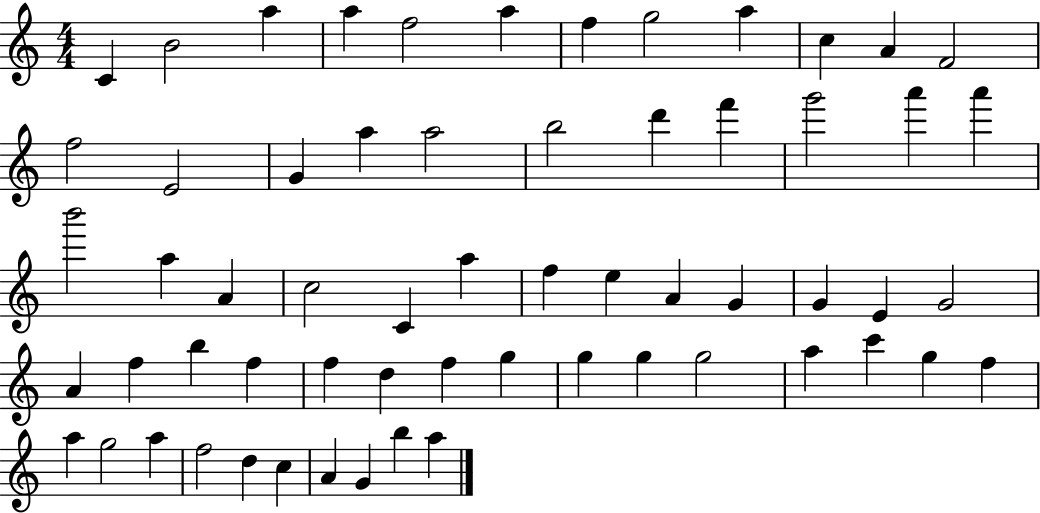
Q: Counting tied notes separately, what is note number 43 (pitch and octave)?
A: F5